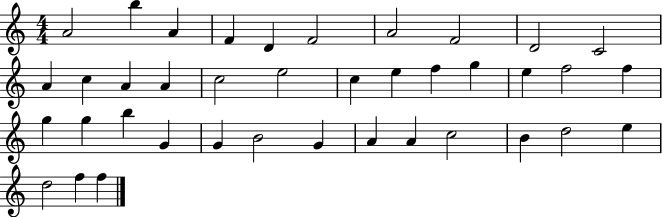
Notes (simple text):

A4/h B5/q A4/q F4/q D4/q F4/h A4/h F4/h D4/h C4/h A4/q C5/q A4/q A4/q C5/h E5/h C5/q E5/q F5/q G5/q E5/q F5/h F5/q G5/q G5/q B5/q G4/q G4/q B4/h G4/q A4/q A4/q C5/h B4/q D5/h E5/q D5/h F5/q F5/q